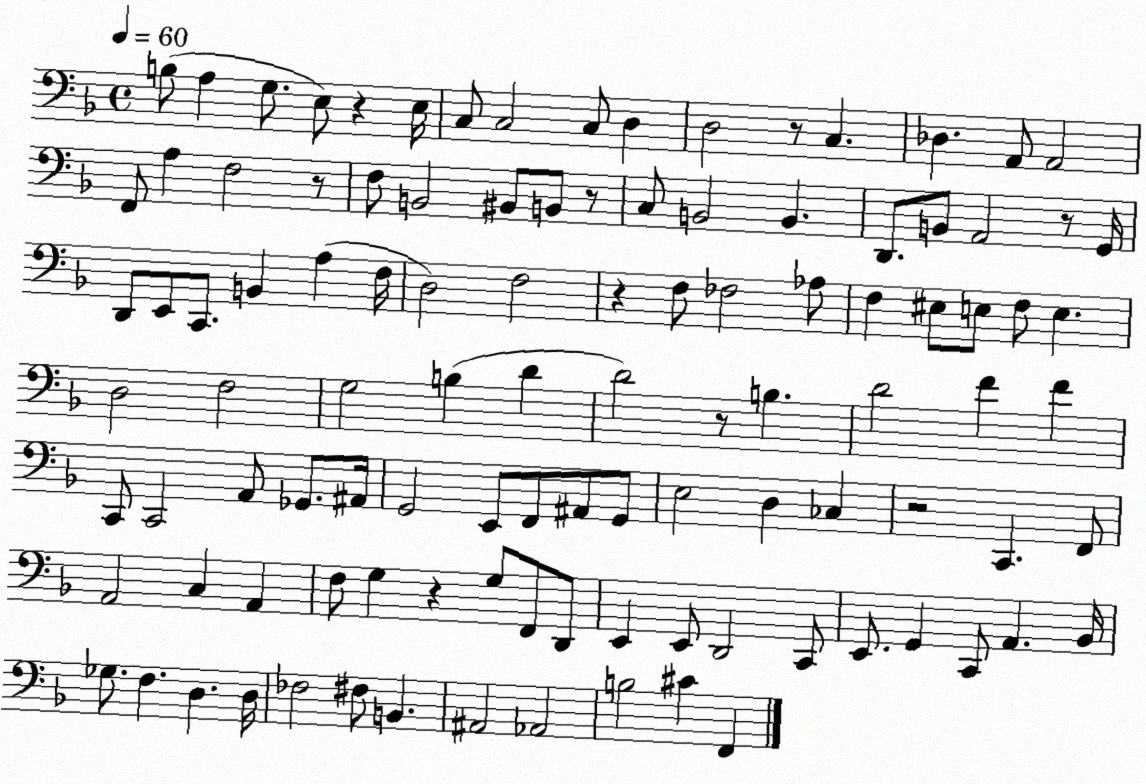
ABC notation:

X:1
T:
M:C
L:1/8
Q:1/4=60
K:F clef=bass
(=B, A,2 G,3/2 E,) z2 E,/2 | C, C,4 C, D,2 | D,4 z C,3 | _D,3 A,, A,,4 |
F,, A,2 F,4 z | F, =B,,4 ^B,, =B,, z | C, =B,,4 =B,,3 | D,,3/2 =B,, A,,4 z G,,/2 |
D,, E,, C,,3/2 =B,,2 (A,2 F,/2 | D,4) F,4 | z2 F, _F,4 _A, | F,2 ^E, =E, F, =E,3 |
D,4 F,4 | G,4 (=B,2 D2 | D4) z =B,3 | D4 F2 F2 |
C,, C,,4 A,, _G,,3/2 ^A,,/2 | G,,4 E,, F,, ^A,, G,, | E,4 D,2 _C,2 | z4 C,,3 F,, |
A,,4 C,2 A,,2 | F, G,2 z2 G, F,, D,, | E,,2 E,, D,,4 C,, | E,,3/2 G,,2 C,, A,,3 B,,/2 |
_G,3/2 F,3 D,3 D,/2 | _F,4 ^F, =B,,3 | ^A,,4 _A,,4 | =B,4 ^C2 F,,2 |]